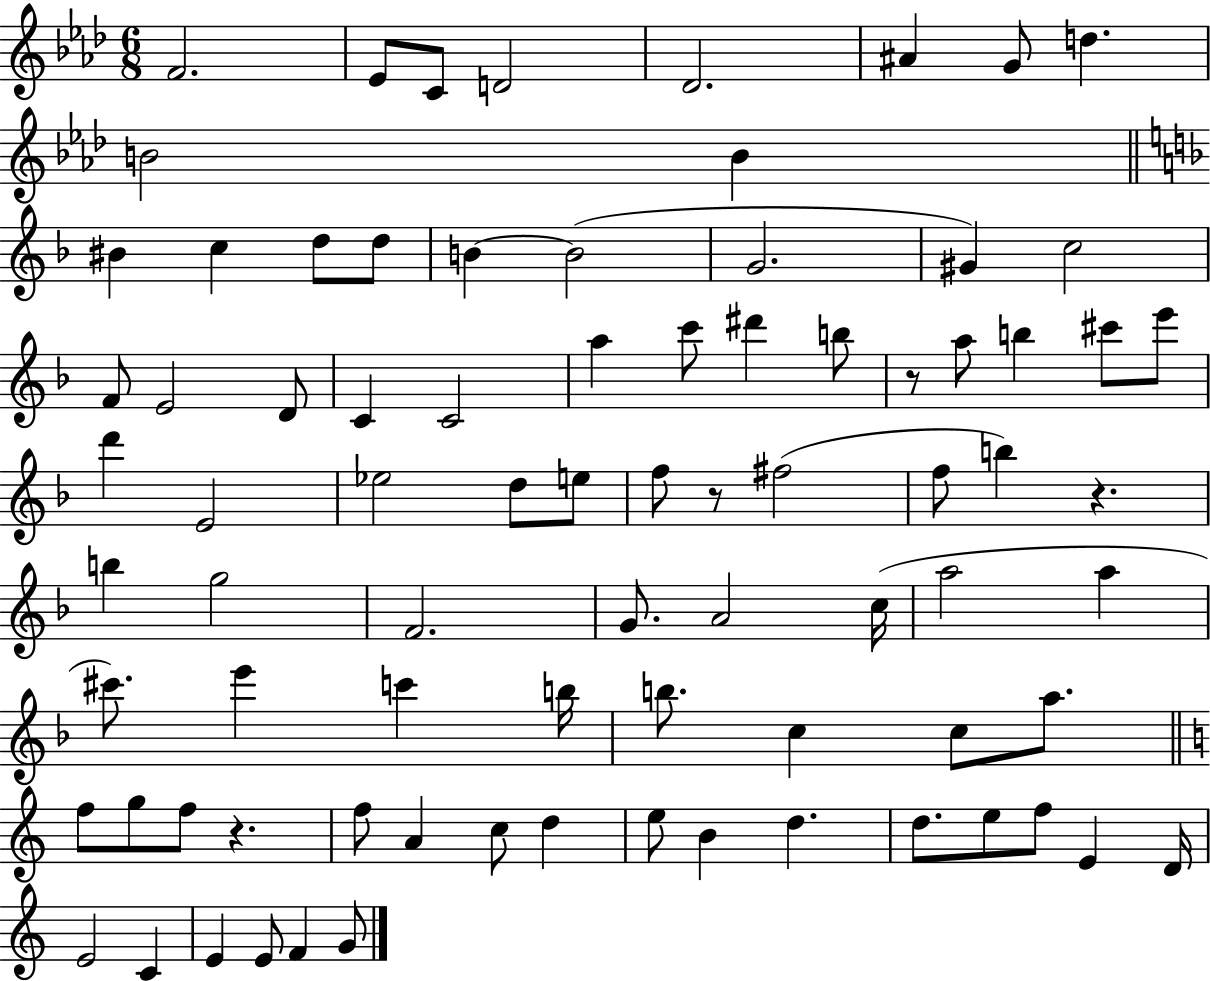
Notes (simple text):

F4/h. Eb4/e C4/e D4/h Db4/h. A#4/q G4/e D5/q. B4/h B4/q B#4/q C5/q D5/e D5/e B4/q B4/h G4/h. G#4/q C5/h F4/e E4/h D4/e C4/q C4/h A5/q C6/e D#6/q B5/e R/e A5/e B5/q C#6/e E6/e D6/q E4/h Eb5/h D5/e E5/e F5/e R/e F#5/h F5/e B5/q R/q. B5/q G5/h F4/h. G4/e. A4/h C5/s A5/h A5/q C#6/e. E6/q C6/q B5/s B5/e. C5/q C5/e A5/e. F5/e G5/e F5/e R/q. F5/e A4/q C5/e D5/q E5/e B4/q D5/q. D5/e. E5/e F5/e E4/q D4/s E4/h C4/q E4/q E4/e F4/q G4/e